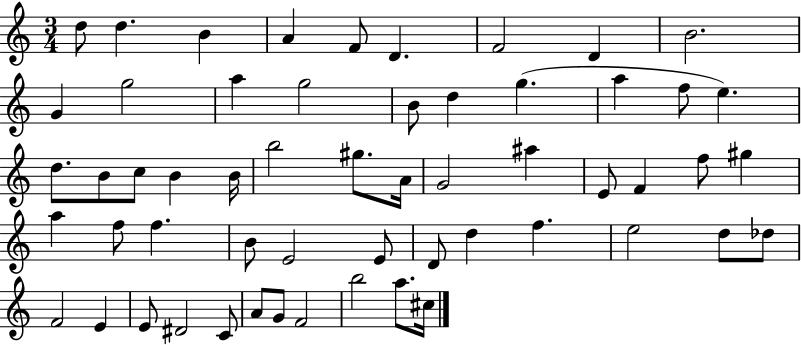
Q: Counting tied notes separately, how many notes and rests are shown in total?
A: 56